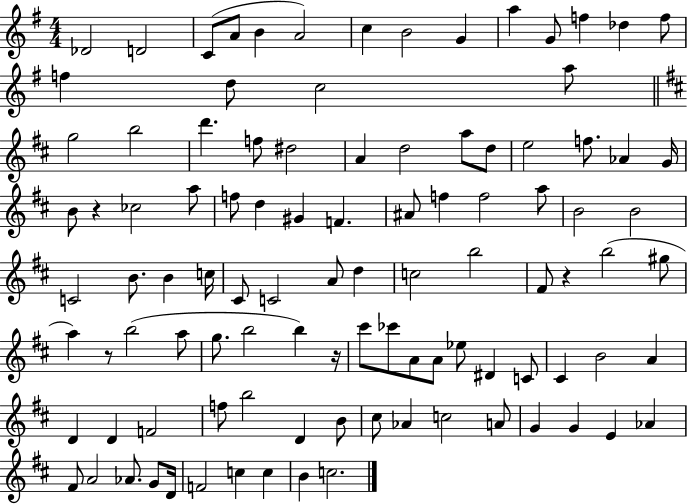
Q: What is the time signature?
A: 4/4